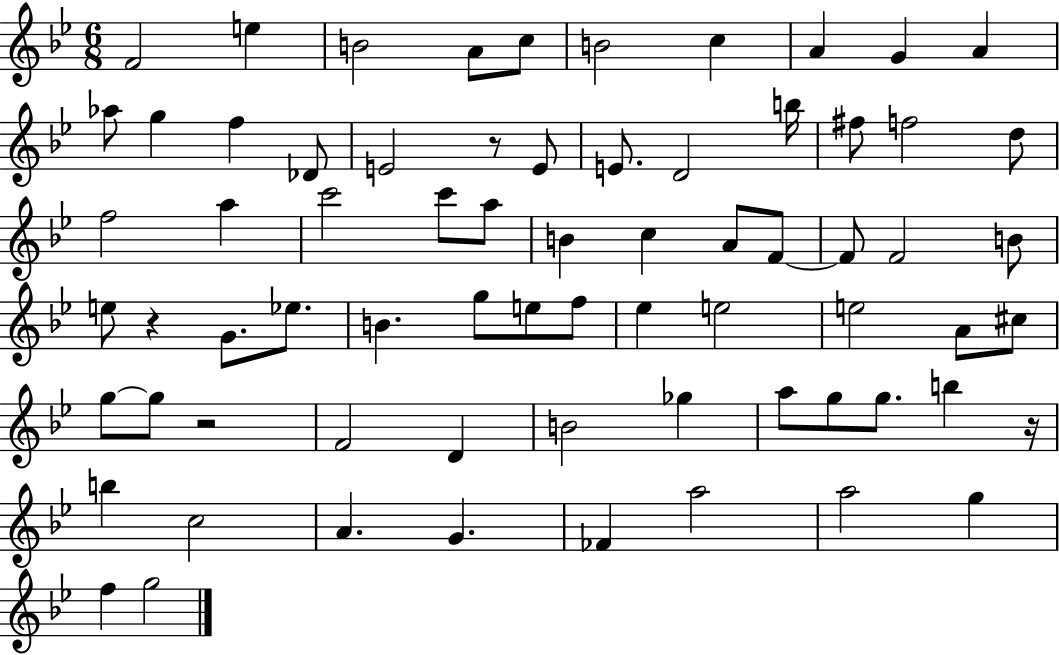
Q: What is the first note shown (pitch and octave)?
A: F4